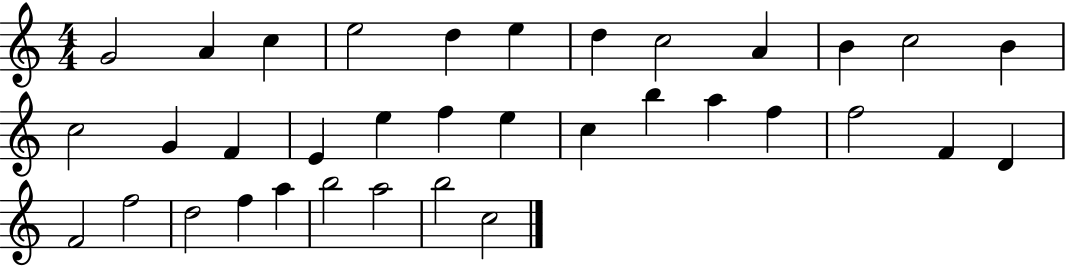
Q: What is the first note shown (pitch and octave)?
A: G4